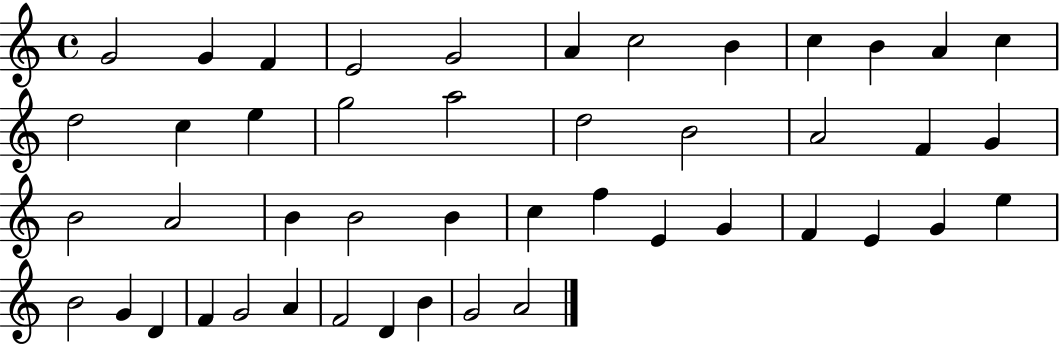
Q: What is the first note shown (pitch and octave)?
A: G4